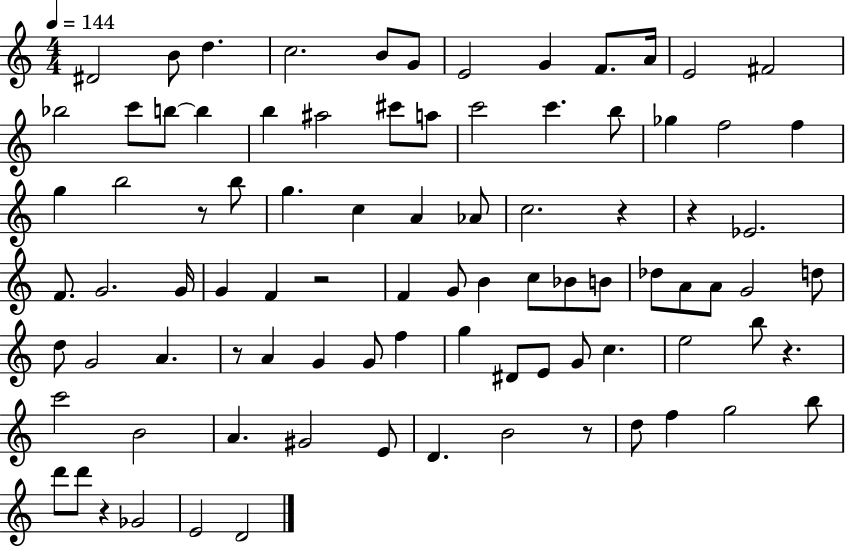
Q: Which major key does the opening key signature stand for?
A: C major